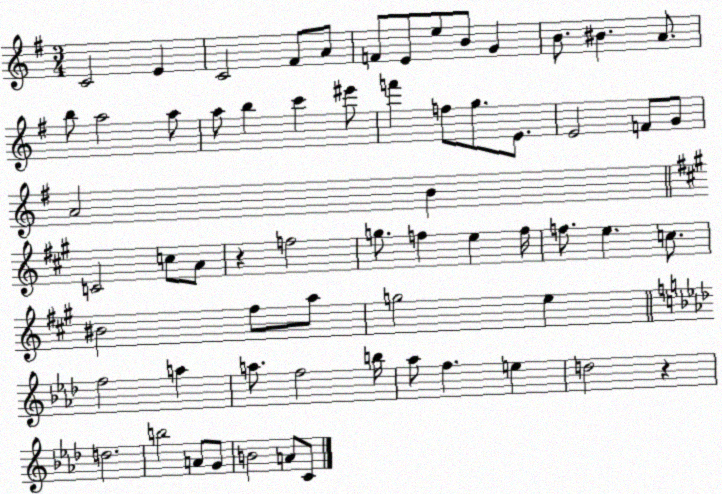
X:1
T:
M:3/4
L:1/8
K:G
C4 E2 | C4 F A | =F E e B G2 | B3/2 ^B3 A3/2 |
b a4 a | a b2 c'2 ^e' | =f'2 =f g3/2 E3/2 | E4 =F G |
A4 B2 ||
K:A
=C4 =c A | z2 =f4 | =g3/2 =f2 e2 =f/2 | =f3/2 e3 =c3/2 |
^B4 f a | =g4 e2 ||
K:Fm
f4 =a2 | =a3/2 f4 =b/2 | a f3 =e2 | =d4 z2 |
=d6 | =b4 =A G | =B4 =A C |]